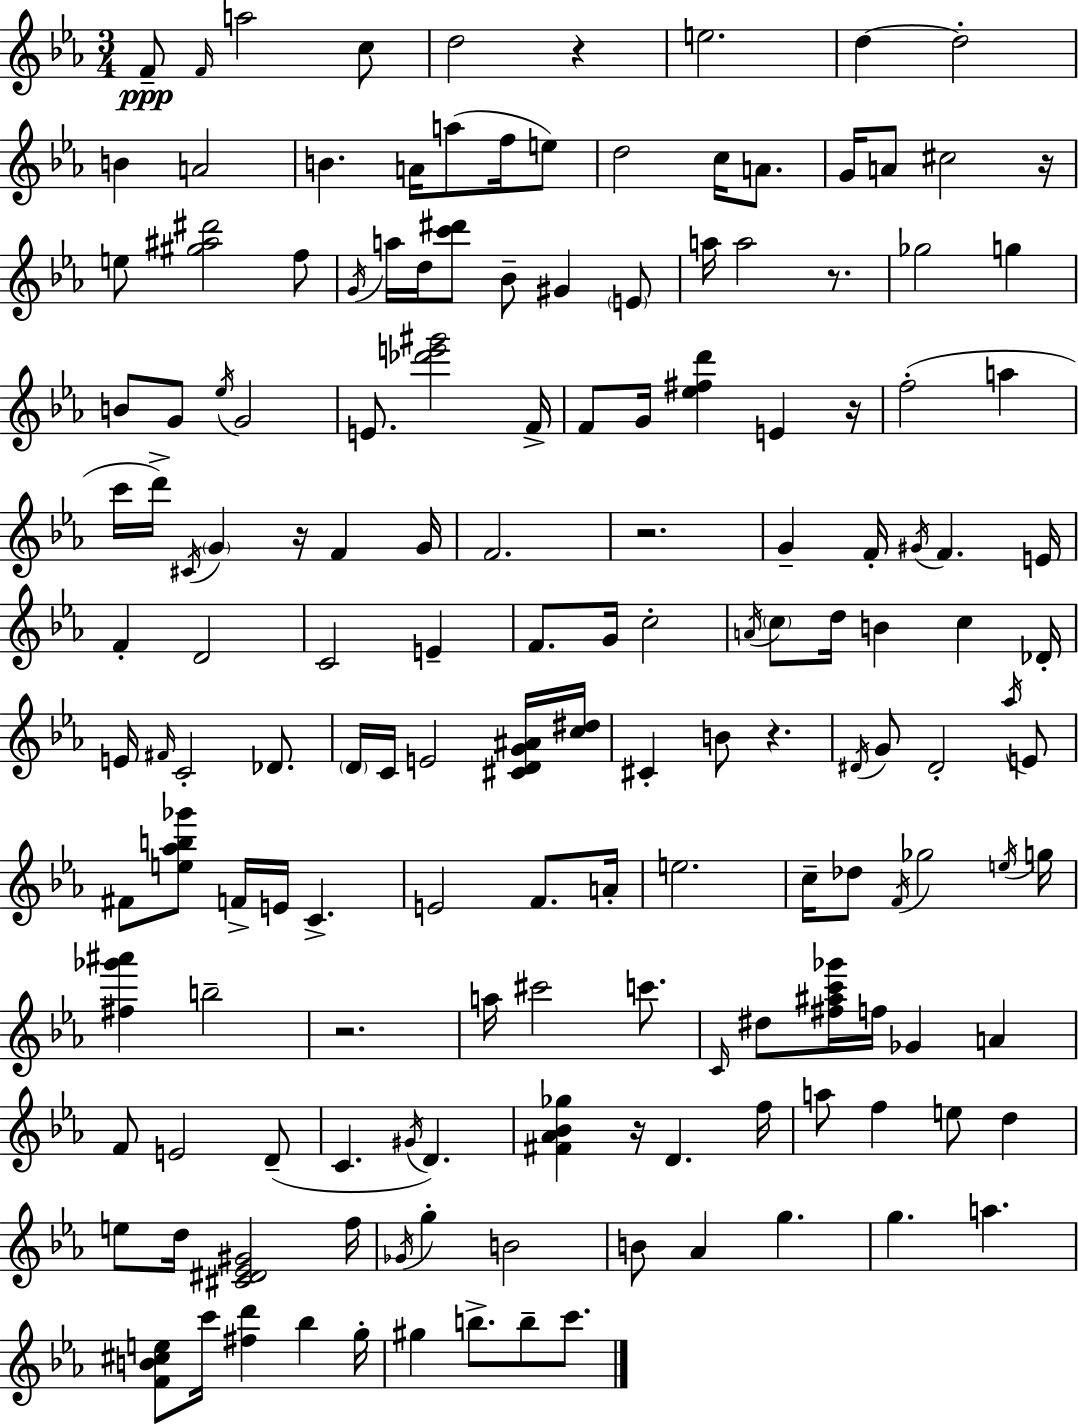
{
  \clef treble
  \numericTimeSignature
  \time 3/4
  \key c \minor
  f'8--\ppp \grace { f'16 } a''2 c''8 | d''2 r4 | e''2. | d''4~ d''2-. | \break b'4 a'2 | b'4. a'16 a''8( f''16 e''8) | d''2 c''16 a'8. | g'16 a'8 cis''2 r16 | \break e''8 <gis'' ais'' dis'''>2 f''8 | \acciaccatura { g'16 } a''16 d''16 <c''' dis'''>8 bes'8-- gis'4 \parenthesize e'8 | a''16 a''2 r8. | ges''2 g''4 | \break b'8 g'8 \acciaccatura { ees''16 } g'2 | e'8. <des''' e''' gis'''>2 f'16-> | f'8 g'16 <ees'' fis'' d'''>4 e'4 r16 | f''2-.( a''4 | \break c'''16 d'''16->) \acciaccatura { cis'16 } \parenthesize g'4 r16 f'4 g'16 | f'2. | r2. | g'4-- f'16-. \acciaccatura { gis'16 } f'4. e'16 | \break f'4-. d'2 | c'2 e'4-- | f'8. g'16 c''2-. | \acciaccatura { a'16 } \parenthesize c''8 d''16 b'4 c''4 des'16-. | \break e'16 \grace { fis'16 } c'2-. des'8. | \parenthesize d'16 c'16 e'2 <cis' d' g' ais'>16 <c'' dis''>16 | cis'4-. b'8 r4. | \acciaccatura { dis'16 } g'8 dis'2-. \acciaccatura { aes''16 } e'8 | \break fis'8 <e'' aes'' b'' ges'''>8 f'16-> e'16 c'4.-> | e'2 f'8. a'16-. | e''2. | c''16-- des''8 \acciaccatura { f'16 } ges''2 \acciaccatura { e''16 } g''16 | \break <fis'' ges''' ais'''>4 b''2-- | r2. | a''16 cis'''2 c'''8. | \grace { c'16 } dis''8 <fis'' ais'' c''' ges'''>16 f''16 ges'4 a'4 | \break f'8 e'2 d'8--( | c'4. \acciaccatura { gis'16 } d'4.) | <fis' aes' bes' ges''>4 r16 d'4. f''16 | a''8 f''4 e''8 d''4 | \break e''8 d''16 <cis' dis' ees' gis'>2 f''16 | \acciaccatura { ges'16 } g''4-. b'2 | b'8 aes'4 g''4. | g''4. a''4. | \break <f' b' cis'' e''>8 c'''16 <fis'' d'''>4 bes''4 g''16-. | gis''4 b''8.-> b''8-- c'''8. | \bar "|."
}